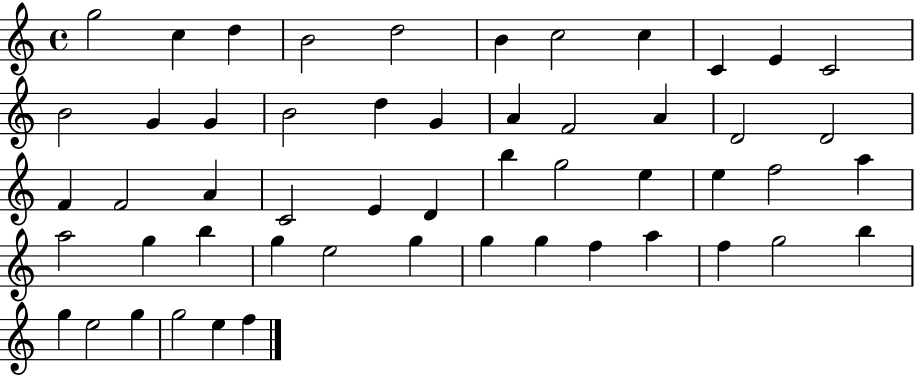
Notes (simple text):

G5/h C5/q D5/q B4/h D5/h B4/q C5/h C5/q C4/q E4/q C4/h B4/h G4/q G4/q B4/h D5/q G4/q A4/q F4/h A4/q D4/h D4/h F4/q F4/h A4/q C4/h E4/q D4/q B5/q G5/h E5/q E5/q F5/h A5/q A5/h G5/q B5/q G5/q E5/h G5/q G5/q G5/q F5/q A5/q F5/q G5/h B5/q G5/q E5/h G5/q G5/h E5/q F5/q